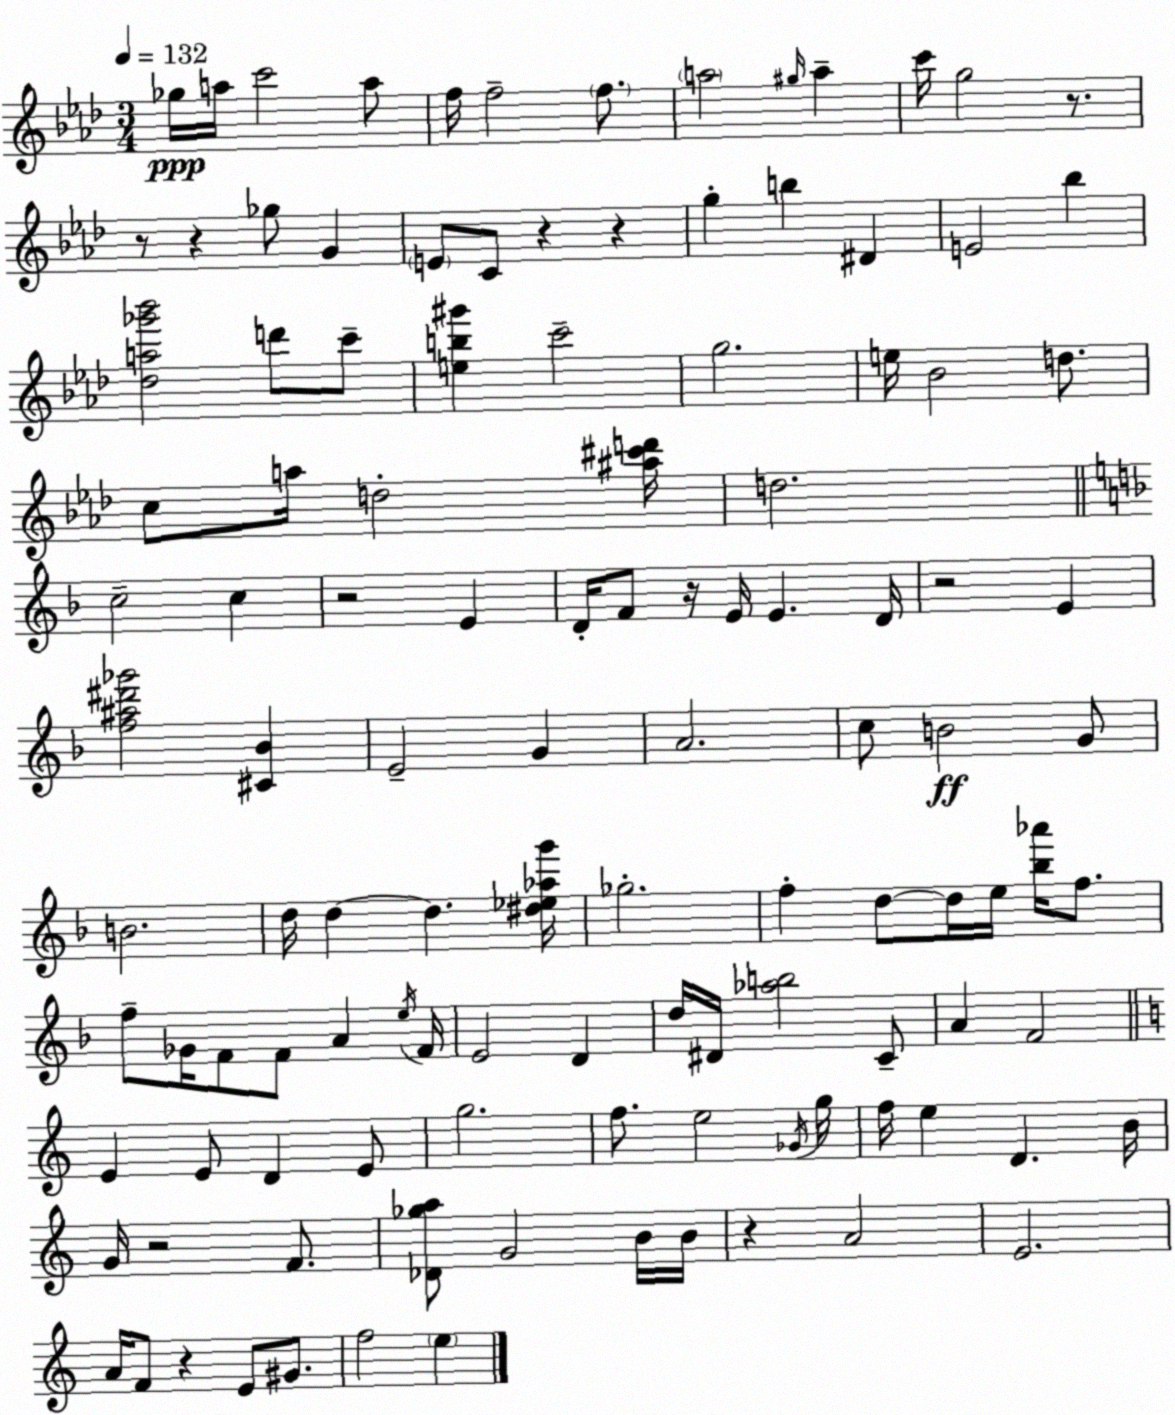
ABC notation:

X:1
T:
M:3/4
L:1/8
Q:1/4=132
K:Fm
!ppp!_g/2 =a/2 c'4 =a | f/2 !tenuto!f4 f3/2 | =a4 {^g/2} !tenuto!=a2 | c'/2 g4 z3/2 |
z z2 _g =G2 | =E C z2 z2 | .g2 =b2 ^D2 | =E4 b2 |
[d=a_g'b']4 =d' !tenuto!c' | [=e=b^g']2 !tenuto!c'4 | g6 | =e/2 B4 =d3/2 |
c =a/2 .=d4 [^a^c'=d']/2 | =d6 ||
K:F
!tenuto!c4 c2 | z4 E2 | .D/2 F z/2 E/2 E3 D/2 | z4 E2 |
[f^a^d'_g']4 [^CB]2 | !tenuto!E4 G2 | A6 | c !ff!=B4 G |
=B6 | d/2 d2- d3 [^d_e_ag']/2 | ._g6 | .f2 d- d/2 e/2 [b_a']/2 f3/2 |
!tenuto!f _G/2 F F A2 {/e/2} F/2 | E4 D2 | d/2 ^D/2 [_a=b]4 !tenuto!C | A2 F4 ||
K:C
E2 E D2 E | g6 | f3/2 e4 {/_G/2} =g/2 | f/2 e2 D3 B/2 |
G/2 z4 F3/2 | [_D_ga] =G4 B/2 B/2 | z2 A4 | E6 |
A/2 F z2 E ^G3/2 | f4 e2 |]